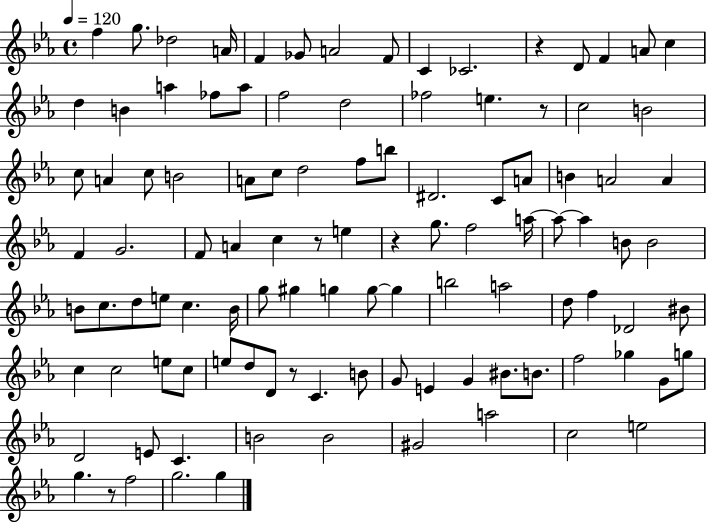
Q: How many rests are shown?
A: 6